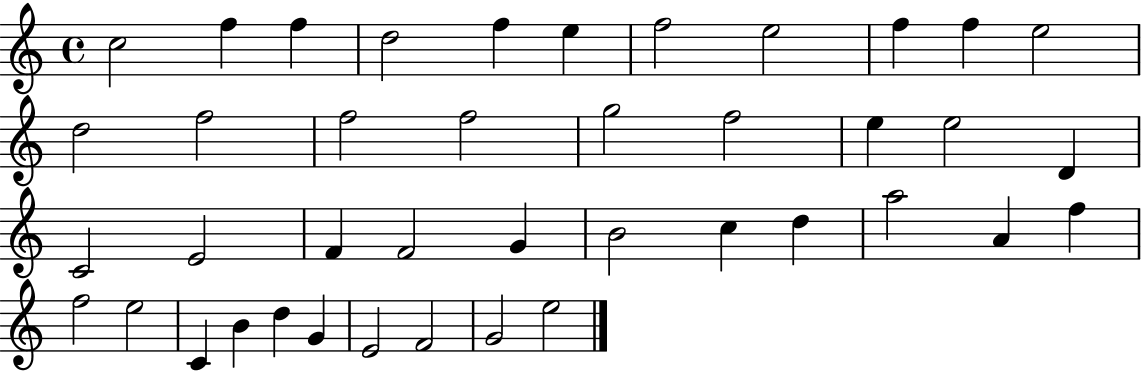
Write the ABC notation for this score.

X:1
T:
M:C
L:1/8
K:C
c4 f2 f2 | d4 f2 e2 | f4 e4 | f2 f2 e4 |
d4 f4 | f4 f4 | g4 f4 | e2 e4 D2 |
C4 E4 | F2 F4 G2 | B4 c2 d2 | a4 A2 f2 |
f4 e4 | C2 B2 d2 G2 | E4 F4 | G4 e4 |]